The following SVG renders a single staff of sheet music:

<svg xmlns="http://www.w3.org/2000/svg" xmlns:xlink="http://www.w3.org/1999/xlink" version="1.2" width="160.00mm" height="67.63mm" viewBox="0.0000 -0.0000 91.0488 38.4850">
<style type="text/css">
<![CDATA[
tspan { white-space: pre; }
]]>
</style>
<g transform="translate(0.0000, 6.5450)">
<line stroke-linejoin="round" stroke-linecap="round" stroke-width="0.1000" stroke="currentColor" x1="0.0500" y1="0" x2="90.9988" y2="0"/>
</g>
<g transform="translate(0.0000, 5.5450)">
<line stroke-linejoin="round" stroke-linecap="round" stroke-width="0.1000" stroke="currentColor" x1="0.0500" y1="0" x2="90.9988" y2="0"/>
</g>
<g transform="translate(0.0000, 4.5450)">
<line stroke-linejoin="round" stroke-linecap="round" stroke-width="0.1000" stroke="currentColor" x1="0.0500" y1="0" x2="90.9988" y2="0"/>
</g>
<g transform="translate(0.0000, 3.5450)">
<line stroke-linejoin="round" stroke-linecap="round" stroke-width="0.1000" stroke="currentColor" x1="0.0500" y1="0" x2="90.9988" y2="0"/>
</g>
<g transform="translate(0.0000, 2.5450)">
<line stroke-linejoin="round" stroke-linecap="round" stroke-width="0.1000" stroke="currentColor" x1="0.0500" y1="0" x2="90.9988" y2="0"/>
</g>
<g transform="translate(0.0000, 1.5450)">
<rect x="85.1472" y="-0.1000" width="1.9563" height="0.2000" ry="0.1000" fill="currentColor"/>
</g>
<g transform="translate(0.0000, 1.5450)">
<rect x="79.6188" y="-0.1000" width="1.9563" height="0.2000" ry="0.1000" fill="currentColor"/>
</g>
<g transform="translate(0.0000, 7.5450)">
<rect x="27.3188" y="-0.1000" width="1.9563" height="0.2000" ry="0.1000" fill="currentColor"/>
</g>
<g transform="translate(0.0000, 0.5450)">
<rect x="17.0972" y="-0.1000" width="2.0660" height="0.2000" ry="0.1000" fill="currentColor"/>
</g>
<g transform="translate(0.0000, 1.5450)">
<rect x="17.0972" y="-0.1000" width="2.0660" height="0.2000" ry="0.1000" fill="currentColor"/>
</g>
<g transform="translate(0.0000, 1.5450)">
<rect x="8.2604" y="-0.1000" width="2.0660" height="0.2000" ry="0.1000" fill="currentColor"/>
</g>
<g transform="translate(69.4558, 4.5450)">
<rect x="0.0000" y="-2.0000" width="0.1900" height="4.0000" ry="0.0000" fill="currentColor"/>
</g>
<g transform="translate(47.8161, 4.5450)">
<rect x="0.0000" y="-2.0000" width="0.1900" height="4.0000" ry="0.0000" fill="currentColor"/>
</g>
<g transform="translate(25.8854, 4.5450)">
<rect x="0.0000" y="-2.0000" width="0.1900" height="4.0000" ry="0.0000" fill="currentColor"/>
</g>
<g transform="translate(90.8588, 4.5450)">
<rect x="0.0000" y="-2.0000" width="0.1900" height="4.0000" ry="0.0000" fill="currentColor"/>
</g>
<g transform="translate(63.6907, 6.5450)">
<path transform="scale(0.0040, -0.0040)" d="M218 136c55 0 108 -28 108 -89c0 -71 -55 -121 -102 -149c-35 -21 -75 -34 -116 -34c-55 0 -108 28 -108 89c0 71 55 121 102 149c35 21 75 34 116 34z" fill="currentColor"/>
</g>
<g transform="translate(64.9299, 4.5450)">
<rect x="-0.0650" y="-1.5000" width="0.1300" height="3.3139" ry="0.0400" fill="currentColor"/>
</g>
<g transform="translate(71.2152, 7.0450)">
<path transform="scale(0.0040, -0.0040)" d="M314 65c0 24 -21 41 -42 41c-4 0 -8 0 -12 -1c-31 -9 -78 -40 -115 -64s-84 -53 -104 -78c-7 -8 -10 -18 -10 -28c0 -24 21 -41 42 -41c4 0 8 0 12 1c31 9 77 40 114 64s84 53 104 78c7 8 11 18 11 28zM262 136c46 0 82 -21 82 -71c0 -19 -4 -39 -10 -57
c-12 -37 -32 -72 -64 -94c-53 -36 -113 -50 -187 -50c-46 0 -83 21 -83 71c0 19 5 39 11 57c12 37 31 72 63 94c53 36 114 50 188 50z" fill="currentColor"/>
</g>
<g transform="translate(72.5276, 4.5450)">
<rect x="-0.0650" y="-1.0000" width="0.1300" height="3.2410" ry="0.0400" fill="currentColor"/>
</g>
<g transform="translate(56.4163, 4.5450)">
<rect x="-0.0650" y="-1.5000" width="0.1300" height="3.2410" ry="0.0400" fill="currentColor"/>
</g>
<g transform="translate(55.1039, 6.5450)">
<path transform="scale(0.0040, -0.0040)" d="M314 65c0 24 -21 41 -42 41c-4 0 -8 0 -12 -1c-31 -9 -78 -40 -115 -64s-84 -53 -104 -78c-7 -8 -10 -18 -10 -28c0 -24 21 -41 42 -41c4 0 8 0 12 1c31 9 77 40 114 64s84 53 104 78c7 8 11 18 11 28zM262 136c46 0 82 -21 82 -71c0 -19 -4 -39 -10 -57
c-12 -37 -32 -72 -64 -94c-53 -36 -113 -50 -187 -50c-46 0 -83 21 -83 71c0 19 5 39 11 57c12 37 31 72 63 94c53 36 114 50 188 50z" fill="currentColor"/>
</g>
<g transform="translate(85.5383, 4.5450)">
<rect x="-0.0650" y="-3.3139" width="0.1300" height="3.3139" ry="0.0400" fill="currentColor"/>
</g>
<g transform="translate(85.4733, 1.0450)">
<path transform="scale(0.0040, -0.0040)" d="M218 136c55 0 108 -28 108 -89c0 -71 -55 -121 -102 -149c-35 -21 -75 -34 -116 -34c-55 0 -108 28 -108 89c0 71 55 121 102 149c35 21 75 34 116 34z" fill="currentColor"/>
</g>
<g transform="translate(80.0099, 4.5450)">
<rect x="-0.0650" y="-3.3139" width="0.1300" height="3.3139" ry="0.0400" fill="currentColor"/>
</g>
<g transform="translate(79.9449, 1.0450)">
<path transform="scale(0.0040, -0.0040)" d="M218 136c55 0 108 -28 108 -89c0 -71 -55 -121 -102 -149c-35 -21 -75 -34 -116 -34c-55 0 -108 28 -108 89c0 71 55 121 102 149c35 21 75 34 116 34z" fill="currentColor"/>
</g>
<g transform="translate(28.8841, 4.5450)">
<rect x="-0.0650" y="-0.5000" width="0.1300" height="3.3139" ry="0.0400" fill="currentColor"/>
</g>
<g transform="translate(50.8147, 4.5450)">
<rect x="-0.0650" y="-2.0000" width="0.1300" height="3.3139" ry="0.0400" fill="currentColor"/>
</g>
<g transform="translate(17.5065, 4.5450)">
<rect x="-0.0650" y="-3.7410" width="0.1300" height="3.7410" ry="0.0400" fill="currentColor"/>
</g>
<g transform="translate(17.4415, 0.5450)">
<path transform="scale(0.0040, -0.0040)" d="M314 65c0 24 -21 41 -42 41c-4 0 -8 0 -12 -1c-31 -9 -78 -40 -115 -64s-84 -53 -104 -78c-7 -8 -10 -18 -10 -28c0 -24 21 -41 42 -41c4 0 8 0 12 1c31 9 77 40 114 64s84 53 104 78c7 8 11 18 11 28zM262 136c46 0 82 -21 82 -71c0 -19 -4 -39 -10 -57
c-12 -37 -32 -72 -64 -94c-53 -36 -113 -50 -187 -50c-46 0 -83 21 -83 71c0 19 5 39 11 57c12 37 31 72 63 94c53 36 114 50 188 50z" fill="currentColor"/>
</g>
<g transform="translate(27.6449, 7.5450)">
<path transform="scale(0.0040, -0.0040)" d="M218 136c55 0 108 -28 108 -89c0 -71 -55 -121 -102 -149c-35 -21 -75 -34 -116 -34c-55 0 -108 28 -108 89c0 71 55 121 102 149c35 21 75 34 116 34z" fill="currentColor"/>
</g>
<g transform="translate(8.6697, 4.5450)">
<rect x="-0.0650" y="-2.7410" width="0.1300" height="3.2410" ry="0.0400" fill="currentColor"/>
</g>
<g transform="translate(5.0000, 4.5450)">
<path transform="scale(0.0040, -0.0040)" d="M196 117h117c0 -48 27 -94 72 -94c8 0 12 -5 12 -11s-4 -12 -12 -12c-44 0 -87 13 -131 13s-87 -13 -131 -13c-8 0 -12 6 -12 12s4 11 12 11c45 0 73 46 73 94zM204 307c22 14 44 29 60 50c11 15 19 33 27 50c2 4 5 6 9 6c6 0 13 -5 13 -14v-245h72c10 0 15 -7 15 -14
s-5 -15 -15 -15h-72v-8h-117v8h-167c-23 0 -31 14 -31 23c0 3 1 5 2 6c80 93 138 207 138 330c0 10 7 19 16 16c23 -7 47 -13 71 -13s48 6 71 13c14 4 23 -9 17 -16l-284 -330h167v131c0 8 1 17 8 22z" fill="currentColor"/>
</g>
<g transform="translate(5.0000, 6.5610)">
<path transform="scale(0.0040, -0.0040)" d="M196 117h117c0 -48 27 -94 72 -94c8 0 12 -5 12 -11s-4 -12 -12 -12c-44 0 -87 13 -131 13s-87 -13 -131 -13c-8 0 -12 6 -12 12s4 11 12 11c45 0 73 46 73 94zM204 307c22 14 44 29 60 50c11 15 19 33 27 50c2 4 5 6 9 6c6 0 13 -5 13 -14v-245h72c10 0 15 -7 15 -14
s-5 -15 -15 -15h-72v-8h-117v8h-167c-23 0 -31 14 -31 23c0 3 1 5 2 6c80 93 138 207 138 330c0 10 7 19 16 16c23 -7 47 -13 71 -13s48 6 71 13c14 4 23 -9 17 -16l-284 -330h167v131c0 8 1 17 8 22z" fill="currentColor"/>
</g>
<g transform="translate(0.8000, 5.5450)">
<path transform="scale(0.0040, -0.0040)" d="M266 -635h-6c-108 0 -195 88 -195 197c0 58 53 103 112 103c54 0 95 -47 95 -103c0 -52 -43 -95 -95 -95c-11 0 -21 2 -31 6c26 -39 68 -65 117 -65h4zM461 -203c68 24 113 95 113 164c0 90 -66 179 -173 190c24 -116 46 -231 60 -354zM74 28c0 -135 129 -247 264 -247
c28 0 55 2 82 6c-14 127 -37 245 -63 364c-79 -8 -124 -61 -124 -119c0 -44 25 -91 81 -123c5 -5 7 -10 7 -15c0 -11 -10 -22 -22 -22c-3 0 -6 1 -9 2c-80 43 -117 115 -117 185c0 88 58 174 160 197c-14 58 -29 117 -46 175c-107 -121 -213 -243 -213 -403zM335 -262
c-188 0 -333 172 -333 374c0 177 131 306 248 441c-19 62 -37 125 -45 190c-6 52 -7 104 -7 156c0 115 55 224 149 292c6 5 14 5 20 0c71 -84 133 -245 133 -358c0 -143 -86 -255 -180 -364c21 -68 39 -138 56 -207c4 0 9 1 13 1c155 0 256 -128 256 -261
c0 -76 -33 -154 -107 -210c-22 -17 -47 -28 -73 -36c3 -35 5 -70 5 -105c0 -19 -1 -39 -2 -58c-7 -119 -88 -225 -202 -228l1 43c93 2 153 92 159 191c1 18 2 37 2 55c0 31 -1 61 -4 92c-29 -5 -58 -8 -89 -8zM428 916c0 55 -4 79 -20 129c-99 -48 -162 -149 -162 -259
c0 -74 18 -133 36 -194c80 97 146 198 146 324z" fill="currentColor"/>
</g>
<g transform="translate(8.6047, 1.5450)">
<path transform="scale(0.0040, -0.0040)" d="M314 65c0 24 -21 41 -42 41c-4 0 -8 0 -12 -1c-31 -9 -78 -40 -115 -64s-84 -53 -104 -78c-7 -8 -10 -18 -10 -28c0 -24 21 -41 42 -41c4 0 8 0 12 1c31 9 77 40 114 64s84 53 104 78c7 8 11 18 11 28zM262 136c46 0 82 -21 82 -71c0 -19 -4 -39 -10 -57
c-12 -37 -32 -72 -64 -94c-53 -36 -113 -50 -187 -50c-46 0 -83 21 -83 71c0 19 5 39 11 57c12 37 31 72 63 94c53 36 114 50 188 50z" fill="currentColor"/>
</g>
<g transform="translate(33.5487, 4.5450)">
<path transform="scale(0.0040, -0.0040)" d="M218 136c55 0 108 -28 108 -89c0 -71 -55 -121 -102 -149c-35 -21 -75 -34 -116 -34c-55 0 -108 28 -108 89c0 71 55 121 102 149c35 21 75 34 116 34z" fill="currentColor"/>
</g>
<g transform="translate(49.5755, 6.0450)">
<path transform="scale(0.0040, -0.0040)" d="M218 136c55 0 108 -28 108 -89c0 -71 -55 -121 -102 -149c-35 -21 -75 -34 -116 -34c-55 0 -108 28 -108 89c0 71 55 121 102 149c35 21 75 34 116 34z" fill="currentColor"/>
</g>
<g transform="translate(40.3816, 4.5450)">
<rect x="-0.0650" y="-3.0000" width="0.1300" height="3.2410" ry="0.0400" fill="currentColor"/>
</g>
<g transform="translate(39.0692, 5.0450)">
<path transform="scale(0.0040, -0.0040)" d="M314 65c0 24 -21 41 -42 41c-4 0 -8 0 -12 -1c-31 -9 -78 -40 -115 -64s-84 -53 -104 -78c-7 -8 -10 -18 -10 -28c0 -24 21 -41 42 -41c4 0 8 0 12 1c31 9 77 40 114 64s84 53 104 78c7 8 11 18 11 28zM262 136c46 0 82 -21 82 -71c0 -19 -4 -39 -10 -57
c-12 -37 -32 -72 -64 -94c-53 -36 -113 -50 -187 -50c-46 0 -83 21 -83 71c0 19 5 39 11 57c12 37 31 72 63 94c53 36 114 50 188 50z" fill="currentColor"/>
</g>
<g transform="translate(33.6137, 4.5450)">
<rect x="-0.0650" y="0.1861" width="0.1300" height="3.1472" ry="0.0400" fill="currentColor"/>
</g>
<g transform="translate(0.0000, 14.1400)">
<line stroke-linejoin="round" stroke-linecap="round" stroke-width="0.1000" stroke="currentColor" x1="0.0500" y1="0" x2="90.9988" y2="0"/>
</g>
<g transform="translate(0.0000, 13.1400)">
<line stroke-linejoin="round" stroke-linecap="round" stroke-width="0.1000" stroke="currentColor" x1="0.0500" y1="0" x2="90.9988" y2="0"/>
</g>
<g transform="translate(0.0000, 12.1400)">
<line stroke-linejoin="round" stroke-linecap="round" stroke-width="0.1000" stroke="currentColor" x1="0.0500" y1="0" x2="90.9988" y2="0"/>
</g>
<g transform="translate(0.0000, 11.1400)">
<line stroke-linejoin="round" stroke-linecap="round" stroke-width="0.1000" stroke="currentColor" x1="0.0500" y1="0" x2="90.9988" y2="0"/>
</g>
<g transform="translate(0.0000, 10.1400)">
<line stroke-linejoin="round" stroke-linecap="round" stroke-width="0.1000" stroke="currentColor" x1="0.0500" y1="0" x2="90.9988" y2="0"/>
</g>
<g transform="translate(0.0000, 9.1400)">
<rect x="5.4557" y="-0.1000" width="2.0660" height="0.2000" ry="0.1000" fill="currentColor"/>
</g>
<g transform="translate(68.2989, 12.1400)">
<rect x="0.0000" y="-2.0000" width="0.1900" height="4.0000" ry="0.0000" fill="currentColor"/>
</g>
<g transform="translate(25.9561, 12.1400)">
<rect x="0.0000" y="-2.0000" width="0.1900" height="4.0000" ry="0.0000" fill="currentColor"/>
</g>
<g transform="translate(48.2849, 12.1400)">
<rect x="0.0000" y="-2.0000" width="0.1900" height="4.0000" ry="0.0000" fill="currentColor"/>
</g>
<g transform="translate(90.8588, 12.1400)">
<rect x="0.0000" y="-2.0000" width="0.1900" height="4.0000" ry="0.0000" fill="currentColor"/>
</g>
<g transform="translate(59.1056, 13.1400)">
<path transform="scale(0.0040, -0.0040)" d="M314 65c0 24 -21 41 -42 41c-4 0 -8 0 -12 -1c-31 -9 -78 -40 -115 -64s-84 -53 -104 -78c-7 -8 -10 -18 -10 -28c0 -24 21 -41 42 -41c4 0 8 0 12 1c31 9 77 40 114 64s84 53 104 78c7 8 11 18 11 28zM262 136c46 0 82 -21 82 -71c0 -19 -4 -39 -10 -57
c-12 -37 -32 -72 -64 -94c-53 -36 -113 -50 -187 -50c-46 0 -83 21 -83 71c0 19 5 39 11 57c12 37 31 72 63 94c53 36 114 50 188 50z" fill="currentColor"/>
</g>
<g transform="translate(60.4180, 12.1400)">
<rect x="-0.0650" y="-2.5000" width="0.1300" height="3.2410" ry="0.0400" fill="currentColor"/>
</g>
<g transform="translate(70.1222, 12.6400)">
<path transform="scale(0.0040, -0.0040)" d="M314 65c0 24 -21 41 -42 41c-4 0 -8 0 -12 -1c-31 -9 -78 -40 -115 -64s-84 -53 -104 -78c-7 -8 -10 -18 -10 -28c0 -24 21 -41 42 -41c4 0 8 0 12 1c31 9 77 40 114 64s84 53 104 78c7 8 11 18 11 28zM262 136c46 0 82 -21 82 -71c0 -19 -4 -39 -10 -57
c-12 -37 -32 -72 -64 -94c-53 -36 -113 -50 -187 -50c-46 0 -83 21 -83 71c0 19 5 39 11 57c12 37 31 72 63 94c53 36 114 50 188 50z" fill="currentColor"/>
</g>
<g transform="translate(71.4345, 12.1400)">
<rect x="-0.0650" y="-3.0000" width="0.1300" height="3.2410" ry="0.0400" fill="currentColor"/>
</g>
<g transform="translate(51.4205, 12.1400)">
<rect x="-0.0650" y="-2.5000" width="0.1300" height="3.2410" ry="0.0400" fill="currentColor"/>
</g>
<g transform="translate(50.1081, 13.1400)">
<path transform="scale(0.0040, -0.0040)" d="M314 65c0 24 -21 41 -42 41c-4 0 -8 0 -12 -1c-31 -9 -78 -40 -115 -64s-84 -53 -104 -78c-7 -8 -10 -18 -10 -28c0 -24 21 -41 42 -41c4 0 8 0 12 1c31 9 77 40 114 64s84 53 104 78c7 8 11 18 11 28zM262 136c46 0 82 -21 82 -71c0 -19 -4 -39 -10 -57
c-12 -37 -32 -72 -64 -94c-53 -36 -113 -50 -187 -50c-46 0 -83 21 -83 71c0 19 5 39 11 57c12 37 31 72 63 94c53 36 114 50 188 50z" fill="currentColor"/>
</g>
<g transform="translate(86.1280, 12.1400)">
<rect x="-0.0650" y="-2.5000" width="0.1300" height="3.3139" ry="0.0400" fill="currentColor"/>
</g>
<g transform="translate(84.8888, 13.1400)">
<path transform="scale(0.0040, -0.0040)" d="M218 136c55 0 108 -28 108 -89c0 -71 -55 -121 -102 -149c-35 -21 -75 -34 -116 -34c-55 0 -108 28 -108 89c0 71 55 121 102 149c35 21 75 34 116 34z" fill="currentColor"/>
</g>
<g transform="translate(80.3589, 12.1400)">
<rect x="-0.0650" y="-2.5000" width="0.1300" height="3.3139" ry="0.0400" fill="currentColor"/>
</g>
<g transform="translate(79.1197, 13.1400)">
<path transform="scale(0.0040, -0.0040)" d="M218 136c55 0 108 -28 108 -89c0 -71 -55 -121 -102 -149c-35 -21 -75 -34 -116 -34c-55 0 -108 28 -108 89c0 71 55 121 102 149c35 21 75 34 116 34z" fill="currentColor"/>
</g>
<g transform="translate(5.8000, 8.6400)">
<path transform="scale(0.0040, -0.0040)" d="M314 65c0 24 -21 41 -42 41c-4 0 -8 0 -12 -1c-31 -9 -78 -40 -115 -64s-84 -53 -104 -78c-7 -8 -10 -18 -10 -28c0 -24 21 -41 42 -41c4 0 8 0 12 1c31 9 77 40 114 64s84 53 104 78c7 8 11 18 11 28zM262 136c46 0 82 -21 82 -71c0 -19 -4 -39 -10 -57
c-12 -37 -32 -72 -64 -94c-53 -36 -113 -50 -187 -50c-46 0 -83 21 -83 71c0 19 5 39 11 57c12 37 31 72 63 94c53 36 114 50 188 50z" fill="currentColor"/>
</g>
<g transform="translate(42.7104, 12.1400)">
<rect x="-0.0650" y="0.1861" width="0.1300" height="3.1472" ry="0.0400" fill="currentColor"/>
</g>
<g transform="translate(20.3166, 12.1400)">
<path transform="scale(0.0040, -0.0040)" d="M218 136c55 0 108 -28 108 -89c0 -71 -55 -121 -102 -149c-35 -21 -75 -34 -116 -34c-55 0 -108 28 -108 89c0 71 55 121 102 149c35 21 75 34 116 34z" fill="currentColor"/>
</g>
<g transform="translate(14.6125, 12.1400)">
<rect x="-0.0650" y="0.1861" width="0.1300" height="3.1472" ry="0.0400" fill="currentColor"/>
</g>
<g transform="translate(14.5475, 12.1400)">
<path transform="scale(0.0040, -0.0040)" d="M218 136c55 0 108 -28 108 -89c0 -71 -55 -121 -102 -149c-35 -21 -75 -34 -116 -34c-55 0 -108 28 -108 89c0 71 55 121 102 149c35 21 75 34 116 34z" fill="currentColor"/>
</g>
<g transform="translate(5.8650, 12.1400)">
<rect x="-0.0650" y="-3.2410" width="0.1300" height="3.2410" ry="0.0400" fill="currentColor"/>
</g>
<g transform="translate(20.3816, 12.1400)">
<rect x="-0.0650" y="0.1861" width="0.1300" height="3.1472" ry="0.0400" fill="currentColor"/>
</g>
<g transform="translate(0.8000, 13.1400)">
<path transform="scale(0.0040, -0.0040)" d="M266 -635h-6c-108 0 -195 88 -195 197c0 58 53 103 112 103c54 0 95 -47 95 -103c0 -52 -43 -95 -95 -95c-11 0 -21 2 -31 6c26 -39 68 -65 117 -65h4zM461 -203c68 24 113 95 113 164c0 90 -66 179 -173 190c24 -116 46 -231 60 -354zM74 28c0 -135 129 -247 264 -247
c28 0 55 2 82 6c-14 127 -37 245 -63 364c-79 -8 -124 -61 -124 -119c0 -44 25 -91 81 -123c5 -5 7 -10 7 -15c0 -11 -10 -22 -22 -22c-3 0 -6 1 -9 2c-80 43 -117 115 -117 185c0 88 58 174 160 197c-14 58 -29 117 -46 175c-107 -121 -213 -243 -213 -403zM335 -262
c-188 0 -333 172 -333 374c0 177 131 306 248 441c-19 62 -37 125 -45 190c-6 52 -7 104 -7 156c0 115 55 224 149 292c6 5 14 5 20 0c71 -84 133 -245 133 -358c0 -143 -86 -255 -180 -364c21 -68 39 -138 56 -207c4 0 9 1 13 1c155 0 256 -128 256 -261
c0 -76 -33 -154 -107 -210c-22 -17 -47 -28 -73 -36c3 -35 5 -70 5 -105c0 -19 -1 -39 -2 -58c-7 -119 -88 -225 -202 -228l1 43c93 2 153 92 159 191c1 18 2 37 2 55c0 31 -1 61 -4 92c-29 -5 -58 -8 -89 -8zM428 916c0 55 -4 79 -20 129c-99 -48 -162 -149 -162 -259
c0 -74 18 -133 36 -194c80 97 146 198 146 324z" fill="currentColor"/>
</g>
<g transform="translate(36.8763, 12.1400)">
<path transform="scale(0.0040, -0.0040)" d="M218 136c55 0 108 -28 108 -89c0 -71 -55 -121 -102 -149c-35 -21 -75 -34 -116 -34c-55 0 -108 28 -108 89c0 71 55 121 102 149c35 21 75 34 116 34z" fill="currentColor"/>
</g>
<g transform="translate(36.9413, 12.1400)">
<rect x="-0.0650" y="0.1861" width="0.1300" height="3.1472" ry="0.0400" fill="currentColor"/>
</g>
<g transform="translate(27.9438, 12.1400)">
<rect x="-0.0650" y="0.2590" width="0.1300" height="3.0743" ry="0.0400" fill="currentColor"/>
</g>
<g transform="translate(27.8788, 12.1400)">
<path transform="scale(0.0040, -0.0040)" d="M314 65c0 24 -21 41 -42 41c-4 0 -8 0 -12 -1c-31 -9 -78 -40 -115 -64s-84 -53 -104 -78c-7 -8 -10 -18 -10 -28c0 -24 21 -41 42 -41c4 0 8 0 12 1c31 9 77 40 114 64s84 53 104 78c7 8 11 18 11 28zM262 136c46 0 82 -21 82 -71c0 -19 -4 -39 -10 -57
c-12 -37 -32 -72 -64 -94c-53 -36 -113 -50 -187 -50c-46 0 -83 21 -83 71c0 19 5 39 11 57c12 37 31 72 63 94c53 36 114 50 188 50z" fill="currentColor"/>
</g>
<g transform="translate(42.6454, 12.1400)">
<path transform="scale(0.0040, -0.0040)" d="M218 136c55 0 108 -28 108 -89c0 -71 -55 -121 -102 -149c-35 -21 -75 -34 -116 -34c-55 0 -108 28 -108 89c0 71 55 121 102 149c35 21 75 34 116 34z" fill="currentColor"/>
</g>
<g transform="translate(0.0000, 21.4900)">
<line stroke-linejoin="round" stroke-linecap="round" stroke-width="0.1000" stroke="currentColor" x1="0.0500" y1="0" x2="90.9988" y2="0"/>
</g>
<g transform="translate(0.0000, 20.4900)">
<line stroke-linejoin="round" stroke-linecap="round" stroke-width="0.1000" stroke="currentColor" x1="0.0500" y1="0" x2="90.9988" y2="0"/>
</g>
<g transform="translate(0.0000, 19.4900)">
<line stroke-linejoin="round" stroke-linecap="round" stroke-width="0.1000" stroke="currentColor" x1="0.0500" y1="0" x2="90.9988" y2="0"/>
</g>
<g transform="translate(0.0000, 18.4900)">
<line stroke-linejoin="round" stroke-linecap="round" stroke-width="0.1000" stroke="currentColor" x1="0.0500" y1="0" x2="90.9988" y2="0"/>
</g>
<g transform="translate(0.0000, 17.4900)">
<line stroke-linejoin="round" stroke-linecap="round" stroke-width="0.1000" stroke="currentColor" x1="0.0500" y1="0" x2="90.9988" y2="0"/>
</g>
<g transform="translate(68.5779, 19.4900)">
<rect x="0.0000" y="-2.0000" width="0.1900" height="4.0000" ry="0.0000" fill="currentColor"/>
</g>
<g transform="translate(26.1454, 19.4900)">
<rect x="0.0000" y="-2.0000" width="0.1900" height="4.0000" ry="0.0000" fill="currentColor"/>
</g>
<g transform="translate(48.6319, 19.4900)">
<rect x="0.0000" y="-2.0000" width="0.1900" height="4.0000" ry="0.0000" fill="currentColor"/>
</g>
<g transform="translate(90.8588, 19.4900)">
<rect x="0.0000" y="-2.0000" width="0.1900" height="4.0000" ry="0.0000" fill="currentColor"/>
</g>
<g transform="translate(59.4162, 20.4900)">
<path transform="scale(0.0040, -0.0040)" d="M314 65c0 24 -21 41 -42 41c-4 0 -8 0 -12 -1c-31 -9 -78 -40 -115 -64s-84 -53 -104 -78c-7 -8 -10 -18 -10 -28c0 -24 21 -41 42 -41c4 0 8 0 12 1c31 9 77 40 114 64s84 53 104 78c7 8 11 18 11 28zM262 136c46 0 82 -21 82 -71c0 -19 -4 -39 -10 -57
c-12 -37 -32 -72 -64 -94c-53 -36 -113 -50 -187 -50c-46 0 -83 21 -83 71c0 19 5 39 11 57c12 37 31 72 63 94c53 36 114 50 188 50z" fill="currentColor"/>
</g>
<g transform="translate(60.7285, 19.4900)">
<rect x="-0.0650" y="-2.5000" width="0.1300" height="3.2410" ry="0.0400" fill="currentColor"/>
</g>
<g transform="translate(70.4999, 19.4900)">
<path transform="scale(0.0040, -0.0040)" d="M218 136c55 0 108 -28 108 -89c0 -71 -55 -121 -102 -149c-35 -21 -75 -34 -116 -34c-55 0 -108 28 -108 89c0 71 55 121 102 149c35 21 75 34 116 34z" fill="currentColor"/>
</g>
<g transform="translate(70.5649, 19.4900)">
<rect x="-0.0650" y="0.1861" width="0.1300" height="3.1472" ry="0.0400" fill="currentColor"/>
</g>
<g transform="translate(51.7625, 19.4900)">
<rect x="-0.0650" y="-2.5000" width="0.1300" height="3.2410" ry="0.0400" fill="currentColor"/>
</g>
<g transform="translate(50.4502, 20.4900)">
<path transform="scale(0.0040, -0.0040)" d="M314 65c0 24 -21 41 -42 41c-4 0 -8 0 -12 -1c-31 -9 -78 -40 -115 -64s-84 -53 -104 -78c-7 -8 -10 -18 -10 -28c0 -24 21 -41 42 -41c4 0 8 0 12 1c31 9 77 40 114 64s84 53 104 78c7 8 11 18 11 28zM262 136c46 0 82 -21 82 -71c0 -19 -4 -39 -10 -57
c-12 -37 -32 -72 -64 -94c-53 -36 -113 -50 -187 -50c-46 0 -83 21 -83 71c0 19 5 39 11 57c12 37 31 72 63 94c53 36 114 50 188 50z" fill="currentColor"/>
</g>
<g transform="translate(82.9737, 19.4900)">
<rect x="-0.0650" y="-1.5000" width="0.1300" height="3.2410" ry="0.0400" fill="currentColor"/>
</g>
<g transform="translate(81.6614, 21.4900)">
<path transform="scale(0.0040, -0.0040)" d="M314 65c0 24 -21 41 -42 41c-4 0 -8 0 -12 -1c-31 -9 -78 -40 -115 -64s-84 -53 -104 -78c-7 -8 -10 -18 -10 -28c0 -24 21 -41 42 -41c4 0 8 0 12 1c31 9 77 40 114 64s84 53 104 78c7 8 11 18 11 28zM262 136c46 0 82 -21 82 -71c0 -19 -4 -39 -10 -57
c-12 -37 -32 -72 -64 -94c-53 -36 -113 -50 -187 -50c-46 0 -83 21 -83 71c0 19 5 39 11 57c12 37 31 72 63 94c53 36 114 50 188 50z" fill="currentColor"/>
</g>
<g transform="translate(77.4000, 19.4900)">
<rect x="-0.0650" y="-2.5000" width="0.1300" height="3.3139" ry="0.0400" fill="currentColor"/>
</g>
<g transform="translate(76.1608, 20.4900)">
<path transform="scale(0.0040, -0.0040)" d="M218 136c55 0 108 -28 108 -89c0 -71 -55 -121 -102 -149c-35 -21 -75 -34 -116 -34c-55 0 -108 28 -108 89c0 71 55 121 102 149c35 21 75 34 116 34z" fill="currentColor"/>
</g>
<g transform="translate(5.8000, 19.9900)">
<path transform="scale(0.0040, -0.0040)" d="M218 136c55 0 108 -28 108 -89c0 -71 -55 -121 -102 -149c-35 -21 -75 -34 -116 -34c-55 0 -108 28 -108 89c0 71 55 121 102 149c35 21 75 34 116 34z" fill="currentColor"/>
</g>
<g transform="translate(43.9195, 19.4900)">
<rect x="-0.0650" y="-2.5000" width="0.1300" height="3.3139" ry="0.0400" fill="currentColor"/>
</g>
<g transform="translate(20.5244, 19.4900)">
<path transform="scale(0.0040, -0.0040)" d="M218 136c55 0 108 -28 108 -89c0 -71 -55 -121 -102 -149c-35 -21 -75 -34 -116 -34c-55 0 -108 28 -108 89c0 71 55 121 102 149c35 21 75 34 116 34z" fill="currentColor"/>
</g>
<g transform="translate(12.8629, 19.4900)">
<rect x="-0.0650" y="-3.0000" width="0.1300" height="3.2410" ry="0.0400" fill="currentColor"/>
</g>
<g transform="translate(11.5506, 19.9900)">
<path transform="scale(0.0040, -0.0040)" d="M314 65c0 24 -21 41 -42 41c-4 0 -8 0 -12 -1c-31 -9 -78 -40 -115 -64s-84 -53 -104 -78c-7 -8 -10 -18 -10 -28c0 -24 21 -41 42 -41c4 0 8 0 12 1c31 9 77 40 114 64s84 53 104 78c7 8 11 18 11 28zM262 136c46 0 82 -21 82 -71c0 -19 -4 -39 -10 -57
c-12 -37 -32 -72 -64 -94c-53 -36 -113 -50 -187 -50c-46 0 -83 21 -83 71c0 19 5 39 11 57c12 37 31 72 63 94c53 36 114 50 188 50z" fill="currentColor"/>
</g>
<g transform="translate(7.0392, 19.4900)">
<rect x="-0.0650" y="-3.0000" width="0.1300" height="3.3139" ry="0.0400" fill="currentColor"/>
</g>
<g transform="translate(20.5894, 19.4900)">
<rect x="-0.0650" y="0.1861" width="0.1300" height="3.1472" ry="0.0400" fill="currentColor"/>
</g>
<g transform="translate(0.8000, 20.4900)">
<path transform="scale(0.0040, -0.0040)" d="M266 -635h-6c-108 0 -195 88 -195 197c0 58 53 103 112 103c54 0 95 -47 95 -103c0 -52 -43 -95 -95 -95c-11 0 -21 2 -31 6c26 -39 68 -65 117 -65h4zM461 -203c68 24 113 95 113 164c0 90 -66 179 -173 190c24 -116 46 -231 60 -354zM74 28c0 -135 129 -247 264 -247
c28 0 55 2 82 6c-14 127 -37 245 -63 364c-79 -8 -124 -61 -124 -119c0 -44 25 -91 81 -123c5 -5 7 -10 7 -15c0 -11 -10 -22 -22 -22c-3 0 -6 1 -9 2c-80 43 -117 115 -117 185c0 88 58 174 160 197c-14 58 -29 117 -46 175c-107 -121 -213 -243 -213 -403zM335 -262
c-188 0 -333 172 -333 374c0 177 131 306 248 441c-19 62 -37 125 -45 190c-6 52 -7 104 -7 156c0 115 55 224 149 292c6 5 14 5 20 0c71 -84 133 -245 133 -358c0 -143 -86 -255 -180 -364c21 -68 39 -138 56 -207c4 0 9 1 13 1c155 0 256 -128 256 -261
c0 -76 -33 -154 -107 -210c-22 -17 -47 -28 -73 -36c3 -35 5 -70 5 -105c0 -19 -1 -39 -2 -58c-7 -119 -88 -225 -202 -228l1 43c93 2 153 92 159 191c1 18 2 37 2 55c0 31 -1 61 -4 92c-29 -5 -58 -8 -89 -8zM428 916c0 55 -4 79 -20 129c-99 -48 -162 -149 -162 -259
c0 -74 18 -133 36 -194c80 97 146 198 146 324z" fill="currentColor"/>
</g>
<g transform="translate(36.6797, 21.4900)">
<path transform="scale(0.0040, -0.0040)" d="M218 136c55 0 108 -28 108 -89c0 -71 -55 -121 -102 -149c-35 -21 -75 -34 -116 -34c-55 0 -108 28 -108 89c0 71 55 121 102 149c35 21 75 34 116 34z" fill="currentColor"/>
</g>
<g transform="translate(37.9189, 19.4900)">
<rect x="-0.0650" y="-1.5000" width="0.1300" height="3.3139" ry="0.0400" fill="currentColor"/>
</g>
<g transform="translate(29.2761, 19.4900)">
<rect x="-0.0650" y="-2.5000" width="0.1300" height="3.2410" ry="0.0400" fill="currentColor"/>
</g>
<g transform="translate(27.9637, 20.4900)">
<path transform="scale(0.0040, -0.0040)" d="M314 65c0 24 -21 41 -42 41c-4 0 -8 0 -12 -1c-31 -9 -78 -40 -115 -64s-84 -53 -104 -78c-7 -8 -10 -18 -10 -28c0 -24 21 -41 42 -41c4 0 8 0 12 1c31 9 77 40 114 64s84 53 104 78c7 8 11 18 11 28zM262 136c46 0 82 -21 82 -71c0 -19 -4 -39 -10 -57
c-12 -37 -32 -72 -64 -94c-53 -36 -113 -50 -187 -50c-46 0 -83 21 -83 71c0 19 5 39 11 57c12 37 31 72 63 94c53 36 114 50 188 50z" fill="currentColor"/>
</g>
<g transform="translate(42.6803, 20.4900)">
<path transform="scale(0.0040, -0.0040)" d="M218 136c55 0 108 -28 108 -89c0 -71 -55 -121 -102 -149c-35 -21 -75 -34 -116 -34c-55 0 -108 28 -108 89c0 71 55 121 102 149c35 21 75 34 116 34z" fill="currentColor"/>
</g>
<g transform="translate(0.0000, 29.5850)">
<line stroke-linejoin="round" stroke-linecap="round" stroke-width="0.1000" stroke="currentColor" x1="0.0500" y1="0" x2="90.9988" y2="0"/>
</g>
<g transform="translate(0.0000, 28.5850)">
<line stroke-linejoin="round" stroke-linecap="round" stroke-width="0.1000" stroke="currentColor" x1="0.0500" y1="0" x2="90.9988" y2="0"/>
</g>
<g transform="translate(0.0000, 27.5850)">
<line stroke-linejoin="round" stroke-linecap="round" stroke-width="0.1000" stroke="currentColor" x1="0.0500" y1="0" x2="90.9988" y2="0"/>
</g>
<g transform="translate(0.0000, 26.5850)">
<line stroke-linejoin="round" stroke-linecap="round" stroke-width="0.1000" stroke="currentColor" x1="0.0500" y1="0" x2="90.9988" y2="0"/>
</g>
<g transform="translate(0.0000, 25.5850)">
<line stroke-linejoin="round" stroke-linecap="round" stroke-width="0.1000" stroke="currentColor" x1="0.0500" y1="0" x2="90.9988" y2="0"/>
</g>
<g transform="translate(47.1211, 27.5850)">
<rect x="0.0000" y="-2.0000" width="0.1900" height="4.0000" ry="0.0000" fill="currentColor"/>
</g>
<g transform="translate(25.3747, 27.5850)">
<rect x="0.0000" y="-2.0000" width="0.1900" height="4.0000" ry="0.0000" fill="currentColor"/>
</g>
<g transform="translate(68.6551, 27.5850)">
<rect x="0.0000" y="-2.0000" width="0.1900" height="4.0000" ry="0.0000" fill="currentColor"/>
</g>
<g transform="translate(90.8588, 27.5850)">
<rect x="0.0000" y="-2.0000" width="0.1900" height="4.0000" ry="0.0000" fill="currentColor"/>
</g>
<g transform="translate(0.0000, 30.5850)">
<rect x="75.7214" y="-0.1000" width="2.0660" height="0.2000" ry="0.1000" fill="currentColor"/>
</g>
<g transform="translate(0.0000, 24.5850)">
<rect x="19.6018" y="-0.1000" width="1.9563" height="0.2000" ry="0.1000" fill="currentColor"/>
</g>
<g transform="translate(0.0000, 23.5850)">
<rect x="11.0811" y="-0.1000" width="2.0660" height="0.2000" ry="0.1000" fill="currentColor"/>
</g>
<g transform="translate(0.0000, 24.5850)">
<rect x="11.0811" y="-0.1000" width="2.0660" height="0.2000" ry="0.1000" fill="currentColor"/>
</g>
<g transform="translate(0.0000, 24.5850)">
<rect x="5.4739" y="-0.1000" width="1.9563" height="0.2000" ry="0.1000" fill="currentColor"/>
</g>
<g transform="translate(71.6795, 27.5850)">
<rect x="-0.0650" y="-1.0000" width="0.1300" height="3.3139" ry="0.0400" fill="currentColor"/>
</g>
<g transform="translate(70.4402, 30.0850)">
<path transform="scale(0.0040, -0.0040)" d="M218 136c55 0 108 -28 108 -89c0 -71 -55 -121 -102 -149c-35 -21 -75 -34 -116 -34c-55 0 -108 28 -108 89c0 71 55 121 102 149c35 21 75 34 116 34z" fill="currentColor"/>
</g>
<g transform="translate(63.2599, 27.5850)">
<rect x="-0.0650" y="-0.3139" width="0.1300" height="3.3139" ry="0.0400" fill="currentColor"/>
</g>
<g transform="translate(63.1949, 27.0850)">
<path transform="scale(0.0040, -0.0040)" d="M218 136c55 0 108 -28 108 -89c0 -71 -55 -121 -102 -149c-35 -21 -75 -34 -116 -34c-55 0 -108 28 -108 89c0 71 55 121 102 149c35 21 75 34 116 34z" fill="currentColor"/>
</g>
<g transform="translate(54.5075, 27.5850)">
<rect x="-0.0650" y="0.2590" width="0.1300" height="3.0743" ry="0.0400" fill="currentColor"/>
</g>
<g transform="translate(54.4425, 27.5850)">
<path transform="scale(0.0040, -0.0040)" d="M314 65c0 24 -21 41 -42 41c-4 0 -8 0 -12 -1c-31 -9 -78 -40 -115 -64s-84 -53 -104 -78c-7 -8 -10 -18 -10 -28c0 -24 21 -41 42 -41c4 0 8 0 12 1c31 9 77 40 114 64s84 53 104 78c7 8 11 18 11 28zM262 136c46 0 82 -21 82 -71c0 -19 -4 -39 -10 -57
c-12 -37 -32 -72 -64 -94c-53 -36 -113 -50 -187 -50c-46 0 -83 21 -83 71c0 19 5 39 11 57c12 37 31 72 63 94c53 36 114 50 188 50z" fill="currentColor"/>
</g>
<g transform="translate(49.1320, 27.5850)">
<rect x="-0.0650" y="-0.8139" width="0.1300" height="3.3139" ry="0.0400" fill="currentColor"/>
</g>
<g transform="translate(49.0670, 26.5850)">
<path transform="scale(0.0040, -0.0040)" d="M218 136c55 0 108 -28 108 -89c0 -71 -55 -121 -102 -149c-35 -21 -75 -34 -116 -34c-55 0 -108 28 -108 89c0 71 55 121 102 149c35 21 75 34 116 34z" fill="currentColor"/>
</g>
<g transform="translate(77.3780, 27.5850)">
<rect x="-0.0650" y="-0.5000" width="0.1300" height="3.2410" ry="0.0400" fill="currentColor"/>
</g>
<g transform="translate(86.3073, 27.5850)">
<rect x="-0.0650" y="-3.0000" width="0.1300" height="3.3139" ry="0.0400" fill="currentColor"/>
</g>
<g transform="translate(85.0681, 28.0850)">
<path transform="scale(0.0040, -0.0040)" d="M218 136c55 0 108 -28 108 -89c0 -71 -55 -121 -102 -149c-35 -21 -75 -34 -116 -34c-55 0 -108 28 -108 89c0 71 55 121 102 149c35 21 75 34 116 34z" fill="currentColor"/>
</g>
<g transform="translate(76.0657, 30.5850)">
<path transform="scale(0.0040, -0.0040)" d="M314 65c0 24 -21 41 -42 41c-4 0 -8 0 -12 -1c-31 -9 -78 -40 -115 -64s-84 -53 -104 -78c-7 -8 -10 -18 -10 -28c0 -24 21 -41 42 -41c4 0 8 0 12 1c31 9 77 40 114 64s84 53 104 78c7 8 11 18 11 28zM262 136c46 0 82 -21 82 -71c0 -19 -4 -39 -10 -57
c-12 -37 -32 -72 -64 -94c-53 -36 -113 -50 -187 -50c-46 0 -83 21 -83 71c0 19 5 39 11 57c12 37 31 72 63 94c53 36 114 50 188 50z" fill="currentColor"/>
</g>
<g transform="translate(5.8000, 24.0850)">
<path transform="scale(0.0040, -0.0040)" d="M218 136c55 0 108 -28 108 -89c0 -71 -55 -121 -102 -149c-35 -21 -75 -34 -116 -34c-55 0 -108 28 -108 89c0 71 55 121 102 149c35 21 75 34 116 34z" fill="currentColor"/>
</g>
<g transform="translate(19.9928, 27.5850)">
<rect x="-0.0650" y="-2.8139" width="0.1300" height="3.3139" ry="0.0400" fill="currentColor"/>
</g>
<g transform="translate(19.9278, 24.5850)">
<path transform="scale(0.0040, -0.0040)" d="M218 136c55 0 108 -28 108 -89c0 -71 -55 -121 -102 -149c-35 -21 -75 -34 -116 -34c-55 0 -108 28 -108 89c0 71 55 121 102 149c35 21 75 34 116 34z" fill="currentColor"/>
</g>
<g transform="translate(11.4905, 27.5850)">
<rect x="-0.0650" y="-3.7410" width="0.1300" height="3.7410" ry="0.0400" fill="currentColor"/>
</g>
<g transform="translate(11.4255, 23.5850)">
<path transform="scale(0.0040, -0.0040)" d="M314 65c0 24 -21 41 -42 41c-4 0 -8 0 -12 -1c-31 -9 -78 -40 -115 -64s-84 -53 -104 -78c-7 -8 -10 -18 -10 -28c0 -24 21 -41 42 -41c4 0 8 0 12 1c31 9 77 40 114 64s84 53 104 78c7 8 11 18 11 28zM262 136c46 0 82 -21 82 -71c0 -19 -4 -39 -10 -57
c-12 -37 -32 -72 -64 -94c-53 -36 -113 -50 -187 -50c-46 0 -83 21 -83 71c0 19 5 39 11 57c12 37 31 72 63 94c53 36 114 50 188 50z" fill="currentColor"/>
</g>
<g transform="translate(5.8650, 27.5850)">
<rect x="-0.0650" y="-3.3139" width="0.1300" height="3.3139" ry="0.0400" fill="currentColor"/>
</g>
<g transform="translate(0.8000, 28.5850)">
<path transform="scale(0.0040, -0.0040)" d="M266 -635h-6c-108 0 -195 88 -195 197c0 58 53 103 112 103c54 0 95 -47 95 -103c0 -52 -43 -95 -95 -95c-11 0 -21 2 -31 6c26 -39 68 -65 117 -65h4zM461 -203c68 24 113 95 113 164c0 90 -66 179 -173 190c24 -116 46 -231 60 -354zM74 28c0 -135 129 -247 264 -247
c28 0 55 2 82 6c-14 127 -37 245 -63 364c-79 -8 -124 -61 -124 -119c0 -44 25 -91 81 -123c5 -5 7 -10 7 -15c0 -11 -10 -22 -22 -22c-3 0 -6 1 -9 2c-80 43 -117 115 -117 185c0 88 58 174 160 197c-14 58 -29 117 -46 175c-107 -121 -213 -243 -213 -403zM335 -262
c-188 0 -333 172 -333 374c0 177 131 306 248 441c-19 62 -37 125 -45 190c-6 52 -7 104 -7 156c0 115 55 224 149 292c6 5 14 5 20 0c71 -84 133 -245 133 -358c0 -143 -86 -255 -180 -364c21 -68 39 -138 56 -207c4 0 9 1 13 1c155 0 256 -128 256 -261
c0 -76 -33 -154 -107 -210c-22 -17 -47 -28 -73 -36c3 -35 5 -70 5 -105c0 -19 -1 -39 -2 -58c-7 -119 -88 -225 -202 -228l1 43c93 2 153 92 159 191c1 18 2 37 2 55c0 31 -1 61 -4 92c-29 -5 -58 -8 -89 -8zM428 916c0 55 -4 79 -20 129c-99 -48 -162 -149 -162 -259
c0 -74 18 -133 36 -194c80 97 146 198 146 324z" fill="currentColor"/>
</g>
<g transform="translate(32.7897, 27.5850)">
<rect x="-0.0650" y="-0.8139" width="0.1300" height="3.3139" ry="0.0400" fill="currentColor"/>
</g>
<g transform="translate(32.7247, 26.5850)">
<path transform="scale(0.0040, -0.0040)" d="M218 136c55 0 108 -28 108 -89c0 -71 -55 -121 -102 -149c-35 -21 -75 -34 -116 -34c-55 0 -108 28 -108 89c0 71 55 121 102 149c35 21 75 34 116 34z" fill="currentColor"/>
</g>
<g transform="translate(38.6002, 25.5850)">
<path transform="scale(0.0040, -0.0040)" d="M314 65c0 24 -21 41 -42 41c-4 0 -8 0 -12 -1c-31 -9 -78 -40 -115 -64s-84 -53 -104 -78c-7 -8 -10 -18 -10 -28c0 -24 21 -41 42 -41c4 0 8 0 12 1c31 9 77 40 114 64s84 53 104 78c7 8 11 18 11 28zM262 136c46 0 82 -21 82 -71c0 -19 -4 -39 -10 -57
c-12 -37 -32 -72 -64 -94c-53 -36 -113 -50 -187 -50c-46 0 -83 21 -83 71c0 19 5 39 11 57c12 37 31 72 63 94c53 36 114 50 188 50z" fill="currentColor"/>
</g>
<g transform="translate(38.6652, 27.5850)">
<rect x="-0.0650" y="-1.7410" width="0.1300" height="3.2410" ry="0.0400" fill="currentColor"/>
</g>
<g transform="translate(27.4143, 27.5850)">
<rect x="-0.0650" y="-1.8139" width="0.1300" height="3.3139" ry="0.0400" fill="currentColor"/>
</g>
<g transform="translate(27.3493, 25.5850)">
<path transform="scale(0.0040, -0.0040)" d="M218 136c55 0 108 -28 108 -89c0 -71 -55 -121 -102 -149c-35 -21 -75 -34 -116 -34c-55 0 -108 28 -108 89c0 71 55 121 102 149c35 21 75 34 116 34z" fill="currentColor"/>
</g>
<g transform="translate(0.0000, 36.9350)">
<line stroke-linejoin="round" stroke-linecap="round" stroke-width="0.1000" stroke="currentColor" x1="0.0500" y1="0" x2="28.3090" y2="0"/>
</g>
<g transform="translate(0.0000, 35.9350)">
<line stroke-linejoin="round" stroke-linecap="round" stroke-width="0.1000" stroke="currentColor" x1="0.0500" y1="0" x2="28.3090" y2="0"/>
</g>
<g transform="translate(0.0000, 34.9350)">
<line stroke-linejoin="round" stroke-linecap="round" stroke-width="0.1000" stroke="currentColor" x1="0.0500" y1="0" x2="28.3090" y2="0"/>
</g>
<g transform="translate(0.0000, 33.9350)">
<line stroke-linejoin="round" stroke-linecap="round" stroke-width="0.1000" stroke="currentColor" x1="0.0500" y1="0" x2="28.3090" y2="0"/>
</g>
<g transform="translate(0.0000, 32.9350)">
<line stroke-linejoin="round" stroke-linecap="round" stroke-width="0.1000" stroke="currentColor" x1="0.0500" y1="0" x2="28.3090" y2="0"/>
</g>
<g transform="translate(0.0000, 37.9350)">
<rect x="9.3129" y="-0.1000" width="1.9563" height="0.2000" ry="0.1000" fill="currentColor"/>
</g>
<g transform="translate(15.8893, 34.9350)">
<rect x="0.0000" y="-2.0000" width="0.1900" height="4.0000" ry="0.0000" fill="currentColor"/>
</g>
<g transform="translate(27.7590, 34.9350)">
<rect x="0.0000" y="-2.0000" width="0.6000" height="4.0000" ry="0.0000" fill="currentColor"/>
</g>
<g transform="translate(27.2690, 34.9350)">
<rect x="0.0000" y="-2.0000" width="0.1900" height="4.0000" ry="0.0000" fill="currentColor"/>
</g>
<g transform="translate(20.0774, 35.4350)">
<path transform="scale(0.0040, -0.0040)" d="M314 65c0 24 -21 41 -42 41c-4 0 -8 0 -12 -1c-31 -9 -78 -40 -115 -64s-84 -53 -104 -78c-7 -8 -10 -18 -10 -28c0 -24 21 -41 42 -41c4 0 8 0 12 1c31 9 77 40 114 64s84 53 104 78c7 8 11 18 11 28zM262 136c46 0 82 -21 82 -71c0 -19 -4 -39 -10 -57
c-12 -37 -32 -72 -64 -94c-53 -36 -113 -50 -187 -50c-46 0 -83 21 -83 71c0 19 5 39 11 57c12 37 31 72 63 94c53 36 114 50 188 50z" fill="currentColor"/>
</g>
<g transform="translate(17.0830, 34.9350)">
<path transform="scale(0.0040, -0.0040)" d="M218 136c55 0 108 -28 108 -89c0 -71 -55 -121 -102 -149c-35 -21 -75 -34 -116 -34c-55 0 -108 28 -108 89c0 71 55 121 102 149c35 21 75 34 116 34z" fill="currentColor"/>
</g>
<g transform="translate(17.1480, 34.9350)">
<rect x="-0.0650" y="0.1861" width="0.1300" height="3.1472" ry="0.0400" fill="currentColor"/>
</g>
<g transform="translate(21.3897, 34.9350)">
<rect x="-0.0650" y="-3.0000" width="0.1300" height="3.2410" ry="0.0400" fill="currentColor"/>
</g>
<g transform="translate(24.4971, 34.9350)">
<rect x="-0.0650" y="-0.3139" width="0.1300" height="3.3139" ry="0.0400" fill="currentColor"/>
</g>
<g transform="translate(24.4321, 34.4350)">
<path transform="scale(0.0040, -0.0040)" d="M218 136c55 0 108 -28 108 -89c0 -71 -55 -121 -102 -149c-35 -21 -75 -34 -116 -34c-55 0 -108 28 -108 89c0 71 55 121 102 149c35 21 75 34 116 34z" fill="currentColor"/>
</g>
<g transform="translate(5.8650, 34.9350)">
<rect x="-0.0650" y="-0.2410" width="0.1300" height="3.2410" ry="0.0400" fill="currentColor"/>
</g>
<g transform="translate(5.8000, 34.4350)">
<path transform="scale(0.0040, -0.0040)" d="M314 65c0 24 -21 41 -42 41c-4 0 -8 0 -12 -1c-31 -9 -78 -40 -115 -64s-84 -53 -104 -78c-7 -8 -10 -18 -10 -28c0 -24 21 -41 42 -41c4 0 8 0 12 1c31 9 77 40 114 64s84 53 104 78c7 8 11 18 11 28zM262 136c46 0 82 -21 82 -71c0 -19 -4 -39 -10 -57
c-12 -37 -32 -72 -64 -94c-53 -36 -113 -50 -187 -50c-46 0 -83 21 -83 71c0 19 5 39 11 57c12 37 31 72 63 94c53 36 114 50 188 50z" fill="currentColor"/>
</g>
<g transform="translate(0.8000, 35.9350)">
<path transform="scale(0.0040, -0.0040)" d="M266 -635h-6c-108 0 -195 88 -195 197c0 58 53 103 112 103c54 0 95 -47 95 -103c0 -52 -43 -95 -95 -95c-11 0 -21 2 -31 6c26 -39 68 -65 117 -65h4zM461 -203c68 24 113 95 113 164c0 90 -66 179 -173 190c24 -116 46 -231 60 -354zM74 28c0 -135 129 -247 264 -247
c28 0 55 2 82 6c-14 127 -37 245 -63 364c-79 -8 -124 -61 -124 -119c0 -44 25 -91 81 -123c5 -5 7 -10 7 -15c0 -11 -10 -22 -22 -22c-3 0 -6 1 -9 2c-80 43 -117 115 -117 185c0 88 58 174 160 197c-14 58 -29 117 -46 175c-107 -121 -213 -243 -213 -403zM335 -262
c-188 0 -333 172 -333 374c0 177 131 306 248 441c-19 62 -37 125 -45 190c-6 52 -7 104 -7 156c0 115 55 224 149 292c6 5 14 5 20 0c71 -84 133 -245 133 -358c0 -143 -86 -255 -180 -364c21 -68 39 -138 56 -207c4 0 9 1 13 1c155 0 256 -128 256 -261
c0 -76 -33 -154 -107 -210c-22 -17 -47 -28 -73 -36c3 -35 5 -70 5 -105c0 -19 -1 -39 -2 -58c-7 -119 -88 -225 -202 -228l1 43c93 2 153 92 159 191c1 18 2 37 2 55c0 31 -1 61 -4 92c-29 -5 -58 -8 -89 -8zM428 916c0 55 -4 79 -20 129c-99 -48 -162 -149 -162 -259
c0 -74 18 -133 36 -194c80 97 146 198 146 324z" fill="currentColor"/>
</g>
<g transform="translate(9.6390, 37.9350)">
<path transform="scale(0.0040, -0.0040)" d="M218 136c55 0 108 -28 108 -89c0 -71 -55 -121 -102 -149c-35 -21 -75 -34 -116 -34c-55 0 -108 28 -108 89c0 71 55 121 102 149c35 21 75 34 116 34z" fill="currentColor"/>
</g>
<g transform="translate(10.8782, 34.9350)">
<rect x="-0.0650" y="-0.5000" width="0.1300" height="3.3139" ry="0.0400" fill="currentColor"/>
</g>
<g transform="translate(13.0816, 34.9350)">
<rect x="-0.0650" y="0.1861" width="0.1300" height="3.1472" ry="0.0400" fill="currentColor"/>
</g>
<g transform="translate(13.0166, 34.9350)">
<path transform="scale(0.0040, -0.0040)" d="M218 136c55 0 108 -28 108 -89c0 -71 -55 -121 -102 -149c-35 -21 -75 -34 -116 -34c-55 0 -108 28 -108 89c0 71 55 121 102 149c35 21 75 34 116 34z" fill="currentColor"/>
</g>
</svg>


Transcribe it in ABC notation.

X:1
T:
M:4/4
L:1/8
K:C
a4 c'4 | C2 B2 A4 | F2 E4 E2 | D4 b2 b2 |
b4 B2 B2 | B4 B2 B2 | G4 G4 | A4 G2 G2 |
A2 A4 B2 | G4 E2 G2 | G4 G4 | B2 G2 E4 |
b2 c'4 a2 | f2 d2 f4 | d2 B4 c2 | D2 C4 A2 |
c4 C2 B2 | B2 A4 c2 |]